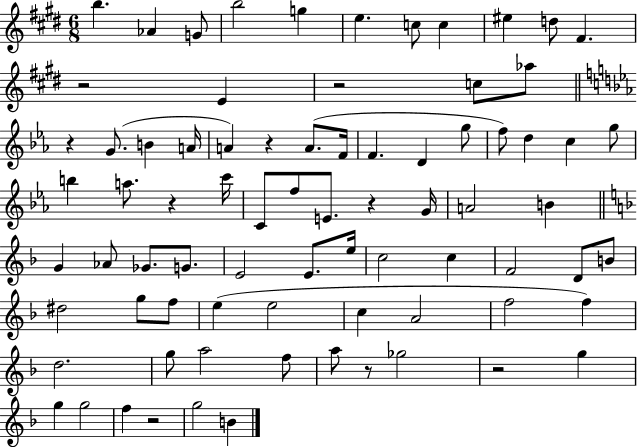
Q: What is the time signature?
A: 6/8